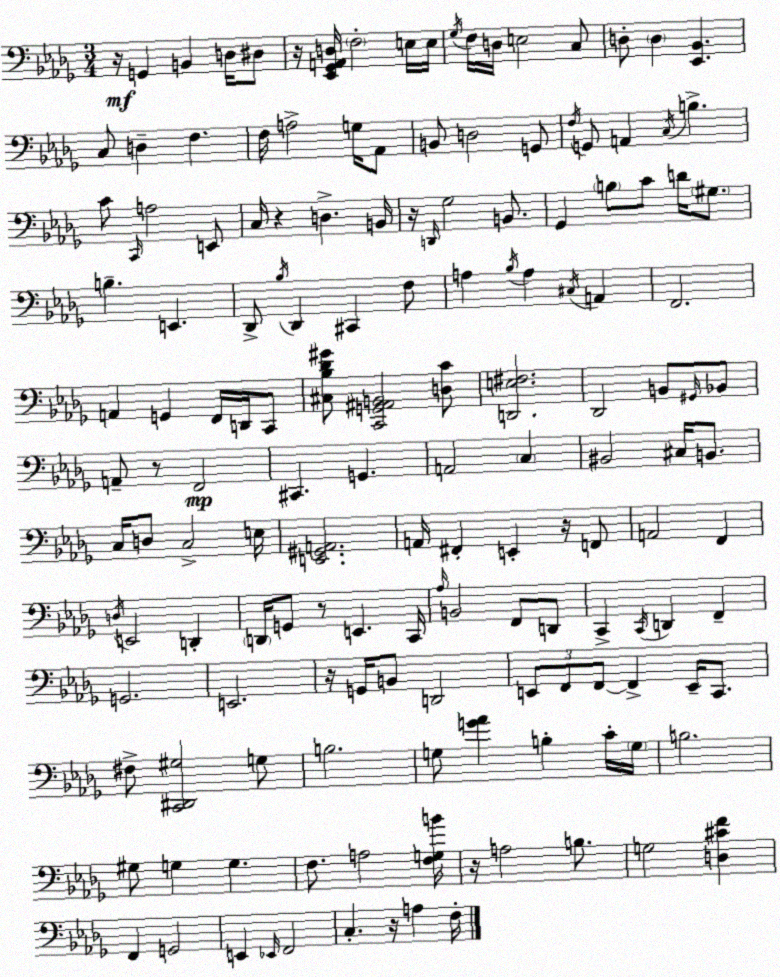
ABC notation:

X:1
T:
M:3/4
L:1/8
K:Bbm clef=bass
!mf!z/2 =G,,2 =B,,2 =D,/2 ^D, | z/2 [E,,G,,=A,,=D,]/2 .F,4 =E,/2 =E,/2 | {/G,/2} F,/2 =D,/2 =E,4 C, | .=D, =D,2 [E,,B,,]3 |
C, !tenuto!=D,2 F,3 | F,/2 !accent!=A,4 =G,/2 _A,, | =B,, =D,4 =G,, | {/F,/2} =G,, =A,,2 {/C,/2} !accent!=B,3 |
C {C,,/2} =A,4 =E,, | C,/2 z2 !accent!=D,3 =B,,/2 | z/2 {=D,,/2} G,4 =B,,3/2 | G,,2 =B, C =D/2 ^G,3/2 |
!tenuto!=B,3 =E,,3 | !accent!D,, {/B,/2} D,,2 ^C,,2 F, | =A,2 {/B,/2} =A,2 {/^C,/2} =A,,2 | F,,6 |
=A,,2 =G,,2 F,,/2 =D,,/2 C,, | [^C,B,D^G] [=C,,=G,,^A,,=B,,]4 [=D,=C] | [=D,,=E,^F,]6 | D,,4 =B,, {^G,,/2} _B,, |
!tenuto!=A,, z !mp!F,,4 | ^C,,3 =G,,3 | =A,,4 C,2 | ^B,,4 ^C,/2 =B,,3/2 |
C,/2 =D, !accent!C,4 =E,/2 | [=E,,^G,,=A,,]6 | =A,,/2 .^F,,2 .=E,,2 z/2 =F,, | =A,,4 F,,2 |
{/=D,/2} =E,,4 .=D,,2 | =D,,/2 =G,, z =E,,3 C,,/2 | {A,/2} =B,,4 F,, =D,, | !accent!C,,2 {/C,,/2} =D,,2 !tenuto!F,,2 |
=G,,6 | =E,,6 | z/2 =G,,/2 =B,, =D,,4 | (3=E,, F,, F,,- !accent!F,,2 !tenuto!=E,,/2 C,,3/2 |
!accent!^F, [C,,^D,,^G,]4 =G, | =B,6 | =G, [=GA]2 .=B,2 .C/2 =G,/2 | =B,6 |
^G, =G,2 =G,3 | F,3/2 =A,4 [F,=G,=B]/2 | z/2 =A,4 =B,3/2 | =G,4 [=D,^CF]2 |
F,,2 =G,,4 | =E,,2 {_E,,/2} F,,4 | .C,3 z/2 =A,2 .F,/2 |]